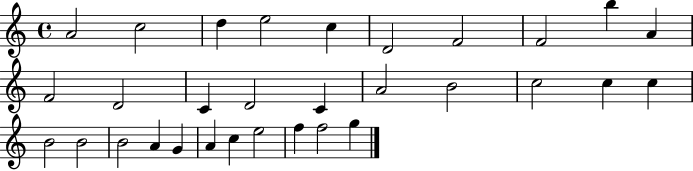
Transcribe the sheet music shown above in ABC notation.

X:1
T:
M:C
L:1/8
K:C
A4 c4 | d2 e4 c2 | D4 F4 | F4 b2 A2 |
F4 D4 | C2 D4 C2 | A4 B4 | c4 c2 c2 |
B4 B4 | B4 A2 G2 | A2 c2 e4 | f2 f4 g2 |]